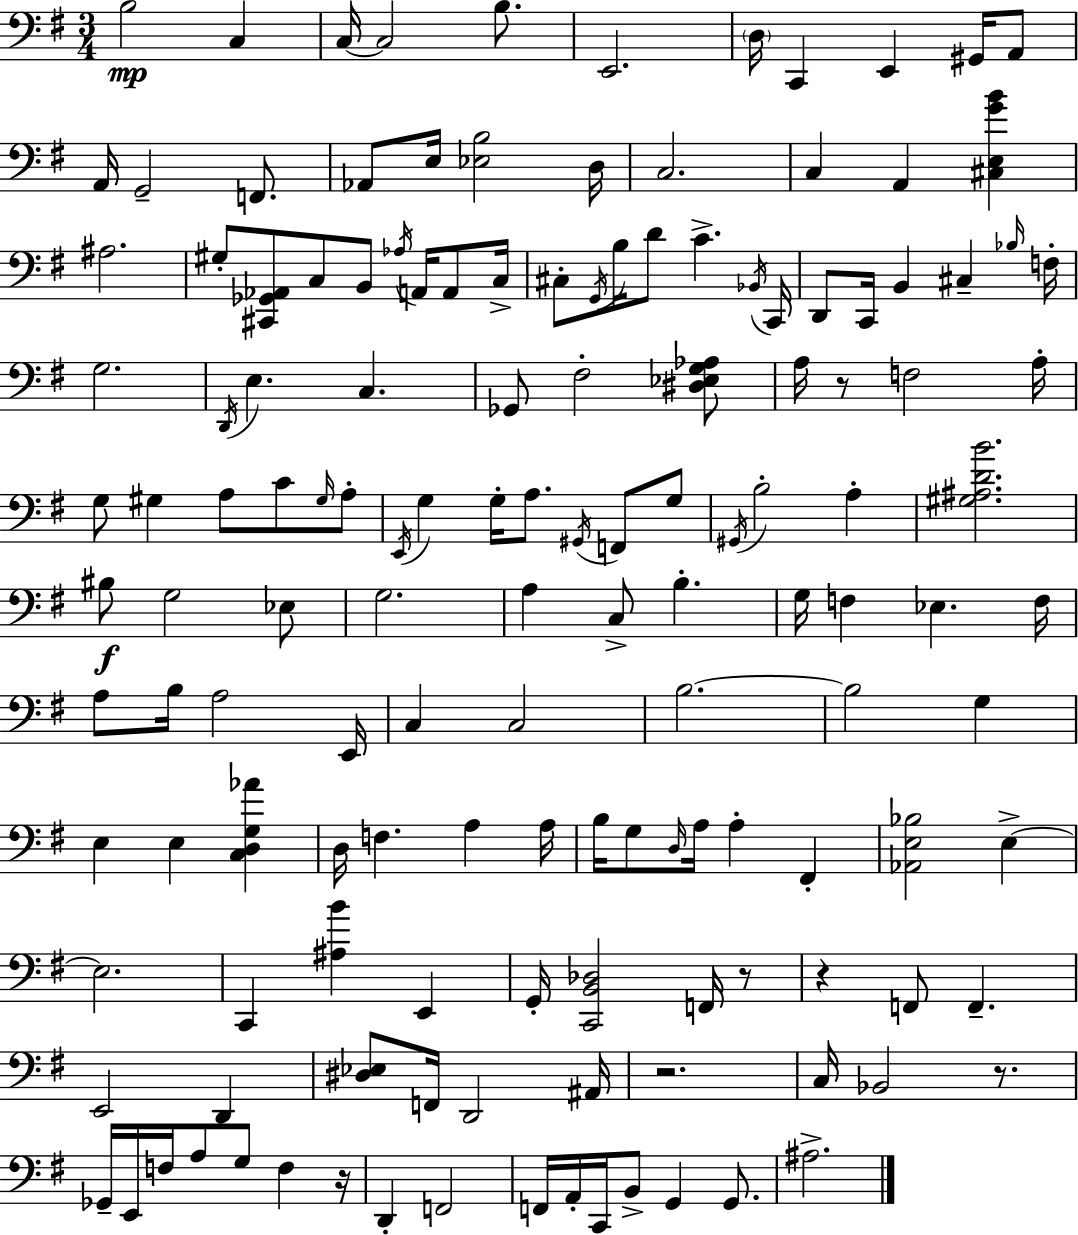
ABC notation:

X:1
T:
M:3/4
L:1/8
K:G clef=bass
!mp!B,4 C,2 | C,/2- C,4 B,3/2 | E,,6 | D,/2 C,,2 E,,2 ^G,,/2 A,, |
A,,/2 !tenuto!G,,4 =F,,3/2 | _A,, E,/2 [_E,B,]4 D,/2 | C,6 | C,2 A,,2 [^C,E,GB]2 |
^A,6 | .^G, [^C,,_G,,_A,,] =C, B,, {/_A,/2} =A,,/2 =A,, !accent!=C,/2 | .^C, {/G,,/2} B,/2 D !accent!=C3 {/_B,,/2} =C,,/2 | D,, C,,/2 B,,2 !tenuto!^C,2 {_B,/2} .=F,/2 |
G,6 | {/D,,/2} E,3 C,3 | _G,, .F,4 [^D,_E,=G,_A,] | A,/2 z =F,4 .A,/2 |
G, ^G,2 A, C {^G,/2} .A, | {/E,,/2} G,2 .G,/2 A,3/2 {/^G,,/2} =F,, =G, | {/^G,,/2} .B,4 .A,2 | [^G,^A,DB]6 |
!f!^B, G,4 _E, | G,6 | A,2 !accent!C, .B,3 | G,/2 =F,2 _E,3 =F,/2 |
A, B,/2 A,4 E,,/2 | C,2 C,4 | B,6- | B,4 G,2 |
E,2 E,2 [C,D,G,_A]2 | D,/2 =F,3 A,2 A,/2 | B,/2 G, {D,/2} A,/2 .A,2 .F,,2 | [_A,,E,_B,]4 !accent!E,2- |
E,6 | C,,2 [^A,B]2 E,,2 | .G,,/2 [C,,B,,_D,]4 =F,,/2 z | z2 =F,, !tenuto!=F,,3 |
E,,4 D,,2 | [^D,_E,] =F,,/2 =D,,4 ^A,,/2 | z6 | C,/2 _B,,4 z3/2 |
!tenuto!_G,,/2 E,,/2 =F,/2 A, =G, =F,2 z/2 | .D,,2 =F,,4 | =F,,/2 .A,,/2 C,,/2 !accent!B,, G,,2 G,,3/2 | !accent!^A,6 |]